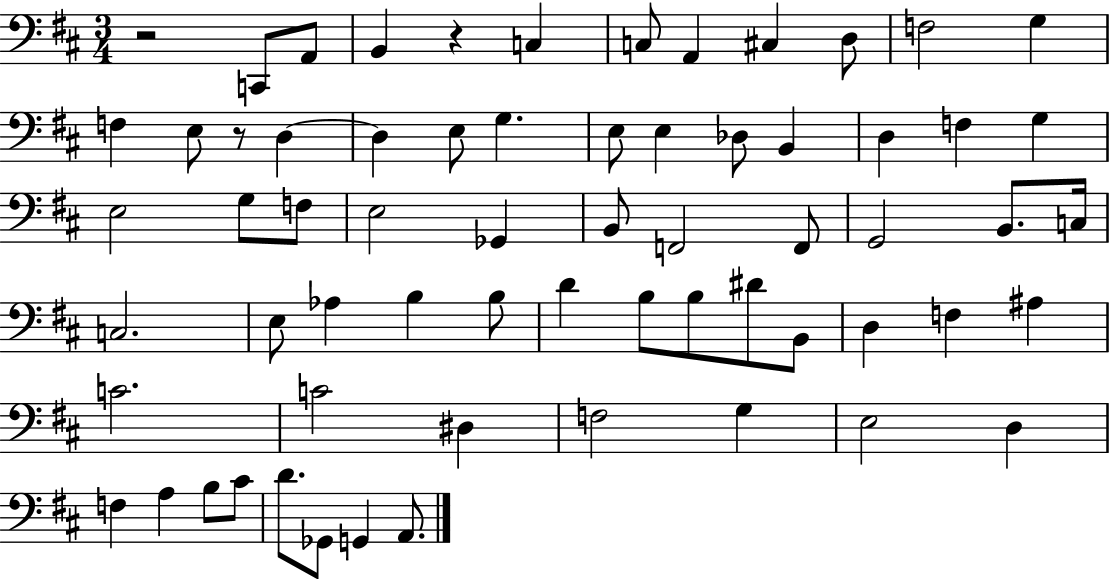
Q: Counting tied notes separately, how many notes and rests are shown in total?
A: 65